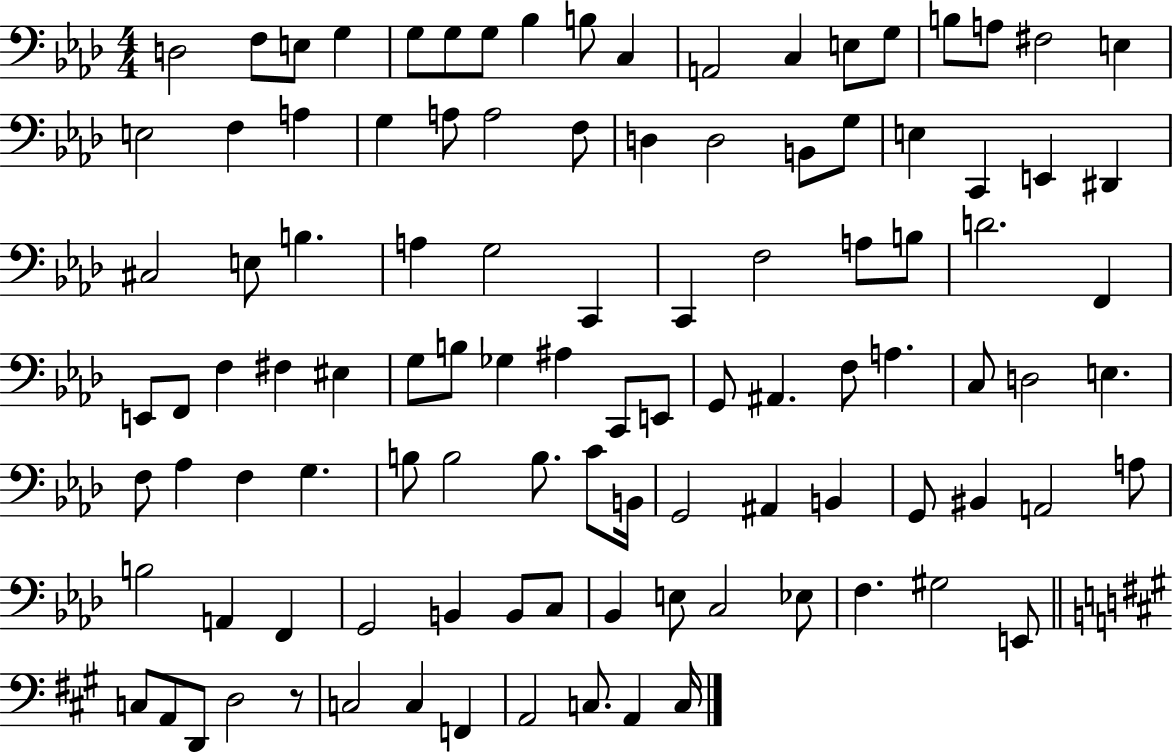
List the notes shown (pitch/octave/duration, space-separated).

D3/h F3/e E3/e G3/q G3/e G3/e G3/e Bb3/q B3/e C3/q A2/h C3/q E3/e G3/e B3/e A3/e F#3/h E3/q E3/h F3/q A3/q G3/q A3/e A3/h F3/e D3/q D3/h B2/e G3/e E3/q C2/q E2/q D#2/q C#3/h E3/e B3/q. A3/q G3/h C2/q C2/q F3/h A3/e B3/e D4/h. F2/q E2/e F2/e F3/q F#3/q E#3/q G3/e B3/e Gb3/q A#3/q C2/e E2/e G2/e A#2/q. F3/e A3/q. C3/e D3/h E3/q. F3/e Ab3/q F3/q G3/q. B3/e B3/h B3/e. C4/e B2/s G2/h A#2/q B2/q G2/e B#2/q A2/h A3/e B3/h A2/q F2/q G2/h B2/q B2/e C3/e Bb2/q E3/e C3/h Eb3/e F3/q. G#3/h E2/e C3/e A2/e D2/e D3/h R/e C3/h C3/q F2/q A2/h C3/e. A2/q C3/s